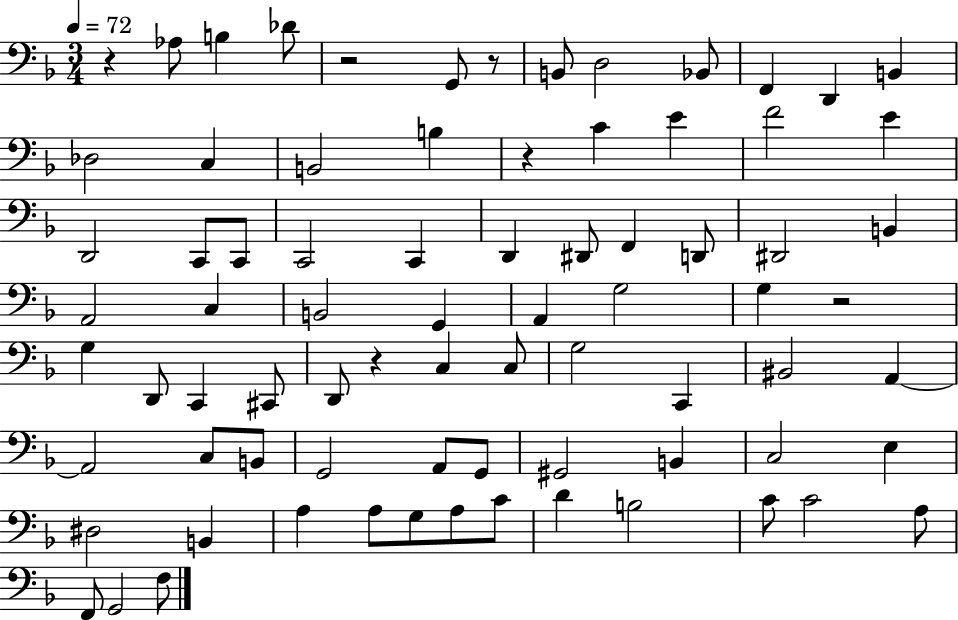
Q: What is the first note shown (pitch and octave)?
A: Ab3